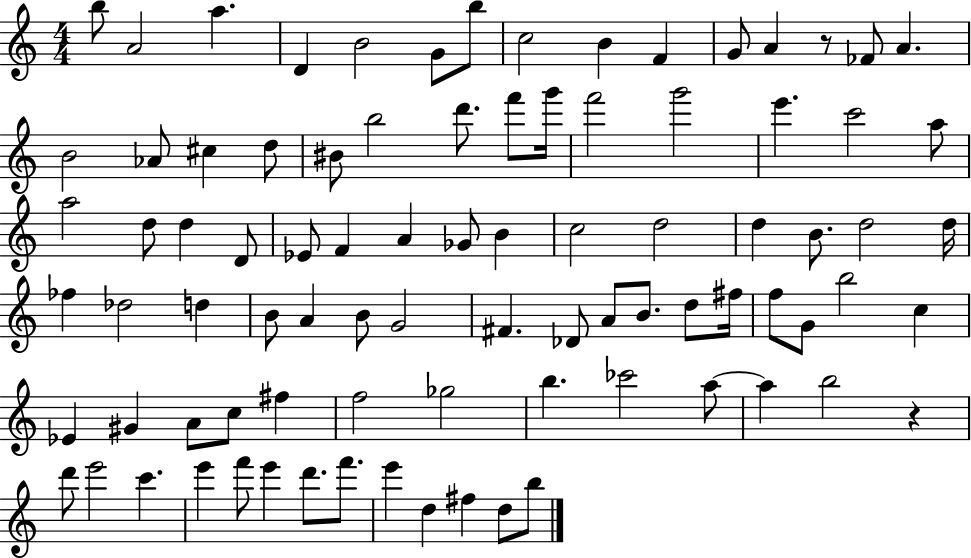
{
  \clef treble
  \numericTimeSignature
  \time 4/4
  \key c \major
  b''8 a'2 a''4. | d'4 b'2 g'8 b''8 | c''2 b'4 f'4 | g'8 a'4 r8 fes'8 a'4. | \break b'2 aes'8 cis''4 d''8 | bis'8 b''2 d'''8. f'''8 g'''16 | f'''2 g'''2 | e'''4. c'''2 a''8 | \break a''2 d''8 d''4 d'8 | ees'8 f'4 a'4 ges'8 b'4 | c''2 d''2 | d''4 b'8. d''2 d''16 | \break fes''4 des''2 d''4 | b'8 a'4 b'8 g'2 | fis'4. des'8 a'8 b'8. d''8 fis''16 | f''8 g'8 b''2 c''4 | \break ees'4 gis'4 a'8 c''8 fis''4 | f''2 ges''2 | b''4. ces'''2 a''8~ | a''4 b''2 r4 | \break d'''8 e'''2 c'''4. | e'''4 f'''8 e'''4 d'''8. f'''8. | e'''4 d''4 fis''4 d''8 b''8 | \bar "|."
}